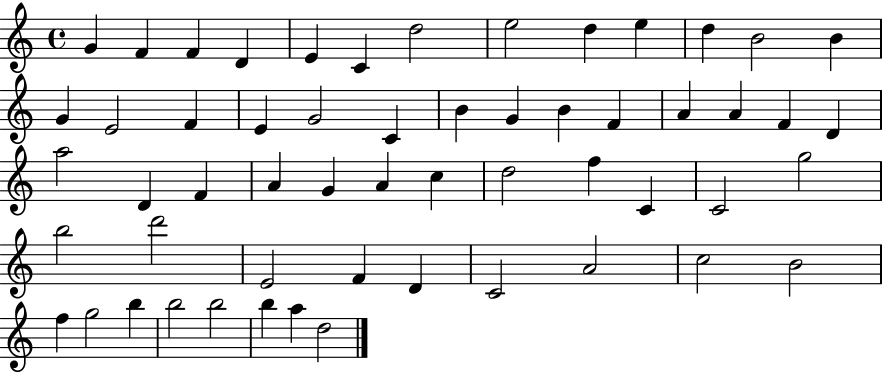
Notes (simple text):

G4/q F4/q F4/q D4/q E4/q C4/q D5/h E5/h D5/q E5/q D5/q B4/h B4/q G4/q E4/h F4/q E4/q G4/h C4/q B4/q G4/q B4/q F4/q A4/q A4/q F4/q D4/q A5/h D4/q F4/q A4/q G4/q A4/q C5/q D5/h F5/q C4/q C4/h G5/h B5/h D6/h E4/h F4/q D4/q C4/h A4/h C5/h B4/h F5/q G5/h B5/q B5/h B5/h B5/q A5/q D5/h